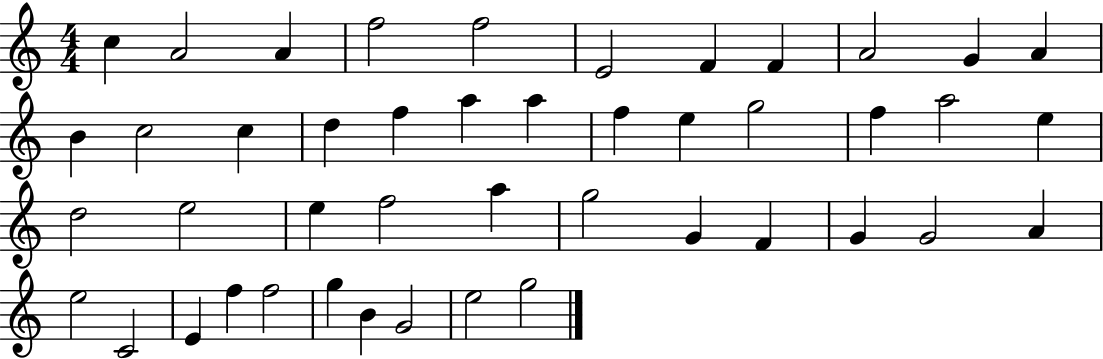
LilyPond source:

{
  \clef treble
  \numericTimeSignature
  \time 4/4
  \key c \major
  c''4 a'2 a'4 | f''2 f''2 | e'2 f'4 f'4 | a'2 g'4 a'4 | \break b'4 c''2 c''4 | d''4 f''4 a''4 a''4 | f''4 e''4 g''2 | f''4 a''2 e''4 | \break d''2 e''2 | e''4 f''2 a''4 | g''2 g'4 f'4 | g'4 g'2 a'4 | \break e''2 c'2 | e'4 f''4 f''2 | g''4 b'4 g'2 | e''2 g''2 | \break \bar "|."
}